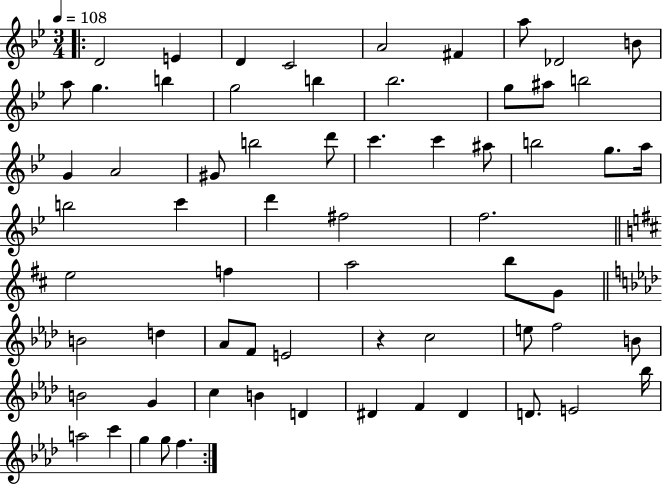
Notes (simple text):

D4/h E4/q D4/q C4/h A4/h F#4/q A5/e Db4/h B4/e A5/e G5/q. B5/q G5/h B5/q Bb5/h. G5/e A#5/e B5/h G4/q A4/h G#4/e B5/h D6/e C6/q. C6/q A#5/e B5/h G5/e. A5/s B5/h C6/q D6/q F#5/h F5/h. E5/h F5/q A5/h B5/e G4/e B4/h D5/q Ab4/e F4/e E4/h R/q C5/h E5/e F5/h B4/e B4/h G4/q C5/q B4/q D4/q D#4/q F4/q D#4/q D4/e. E4/h Bb5/s A5/h C6/q G5/q G5/e F5/q.